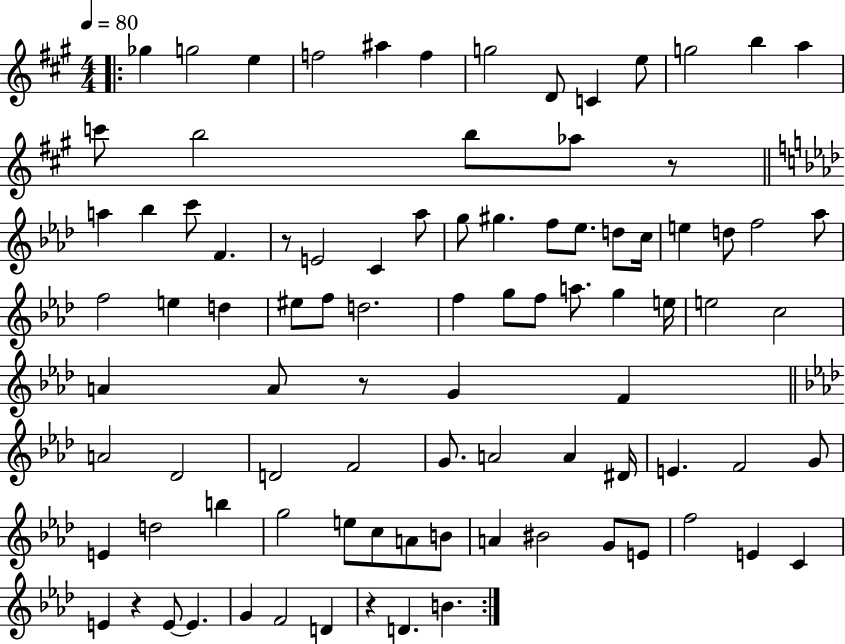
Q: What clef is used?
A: treble